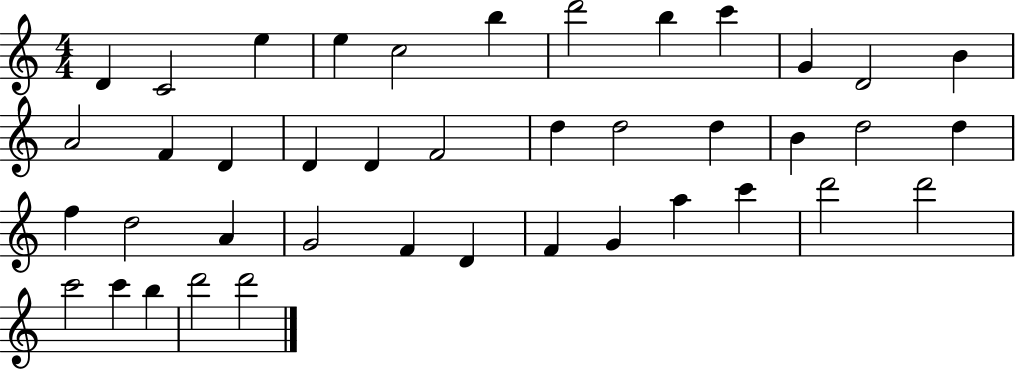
{
  \clef treble
  \numericTimeSignature
  \time 4/4
  \key c \major
  d'4 c'2 e''4 | e''4 c''2 b''4 | d'''2 b''4 c'''4 | g'4 d'2 b'4 | \break a'2 f'4 d'4 | d'4 d'4 f'2 | d''4 d''2 d''4 | b'4 d''2 d''4 | \break f''4 d''2 a'4 | g'2 f'4 d'4 | f'4 g'4 a''4 c'''4 | d'''2 d'''2 | \break c'''2 c'''4 b''4 | d'''2 d'''2 | \bar "|."
}